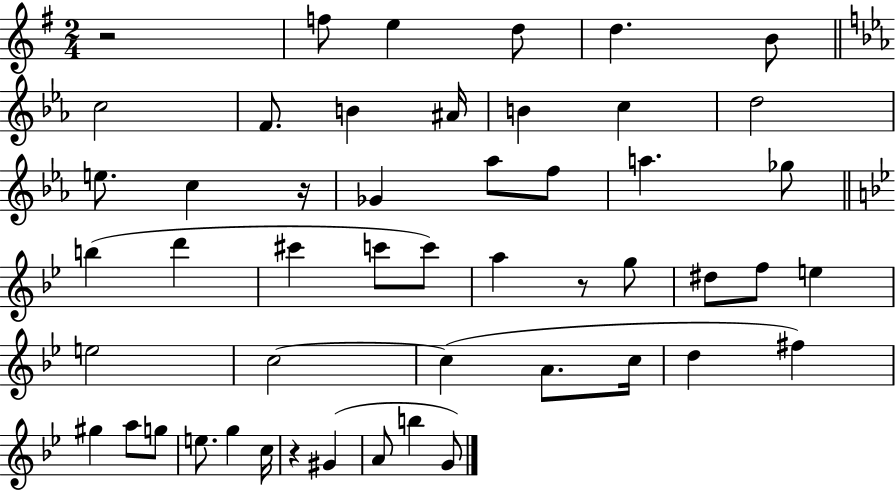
R/h F5/e E5/q D5/e D5/q. B4/e C5/h F4/e. B4/q A#4/s B4/q C5/q D5/h E5/e. C5/q R/s Gb4/q Ab5/e F5/e A5/q. Gb5/e B5/q D6/q C#6/q C6/e C6/e A5/q R/e G5/e D#5/e F5/e E5/q E5/h C5/h C5/q A4/e. C5/s D5/q F#5/q G#5/q A5/e G5/e E5/e. G5/q C5/s R/q G#4/q A4/e B5/q G4/e